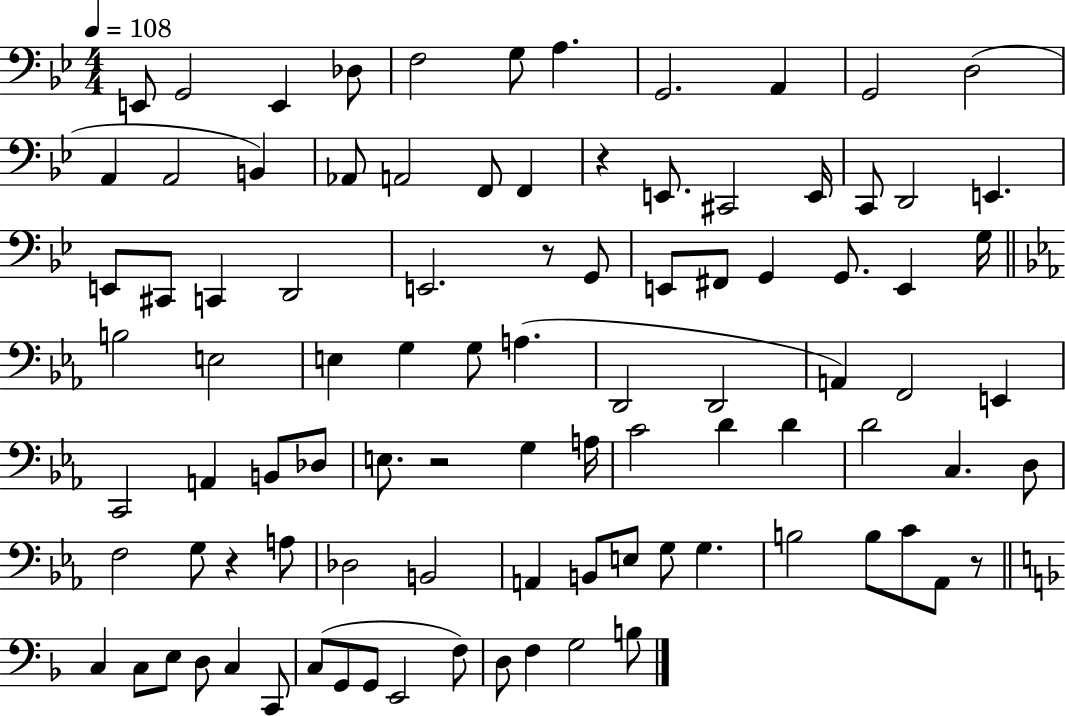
{
  \clef bass
  \numericTimeSignature
  \time 4/4
  \key bes \major
  \tempo 4 = 108
  e,8 g,2 e,4 des8 | f2 g8 a4. | g,2. a,4 | g,2 d2( | \break a,4 a,2 b,4) | aes,8 a,2 f,8 f,4 | r4 e,8. cis,2 e,16 | c,8 d,2 e,4. | \break e,8 cis,8 c,4 d,2 | e,2. r8 g,8 | e,8 fis,8 g,4 g,8. e,4 g16 | \bar "||" \break \key ees \major b2 e2 | e4 g4 g8 a4.( | d,2 d,2 | a,4) f,2 e,4 | \break c,2 a,4 b,8 des8 | e8. r2 g4 a16 | c'2 d'4 d'4 | d'2 c4. d8 | \break f2 g8 r4 a8 | des2 b,2 | a,4 b,8 e8 g8 g4. | b2 b8 c'8 aes,8 r8 | \break \bar "||" \break \key f \major c4 c8 e8 d8 c4 c,8 | c8( g,8 g,8 e,2 f8) | d8 f4 g2 b8 | \bar "|."
}